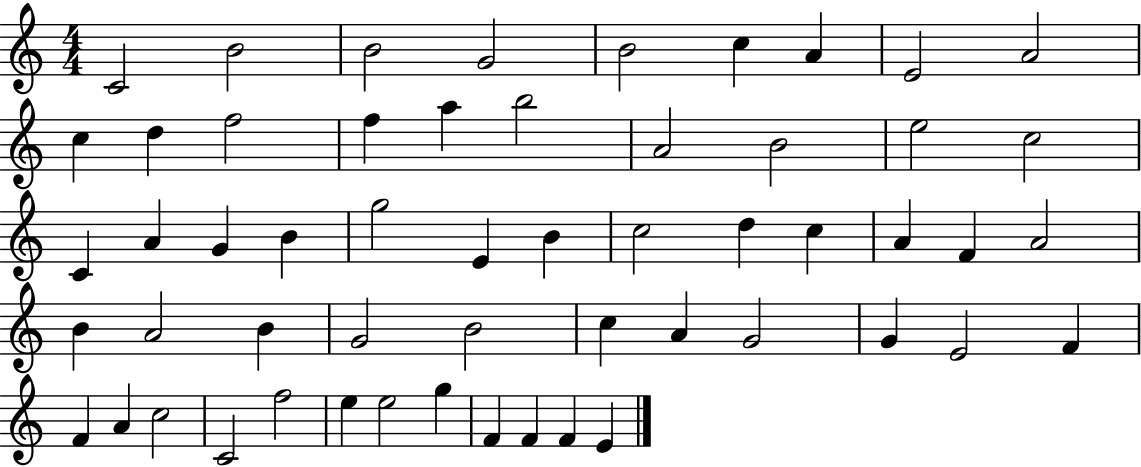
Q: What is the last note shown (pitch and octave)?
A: E4